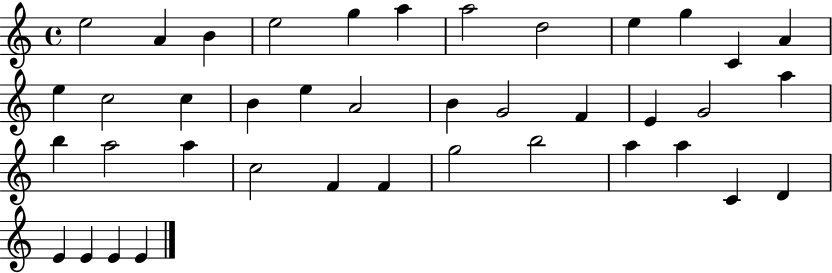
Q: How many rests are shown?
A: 0